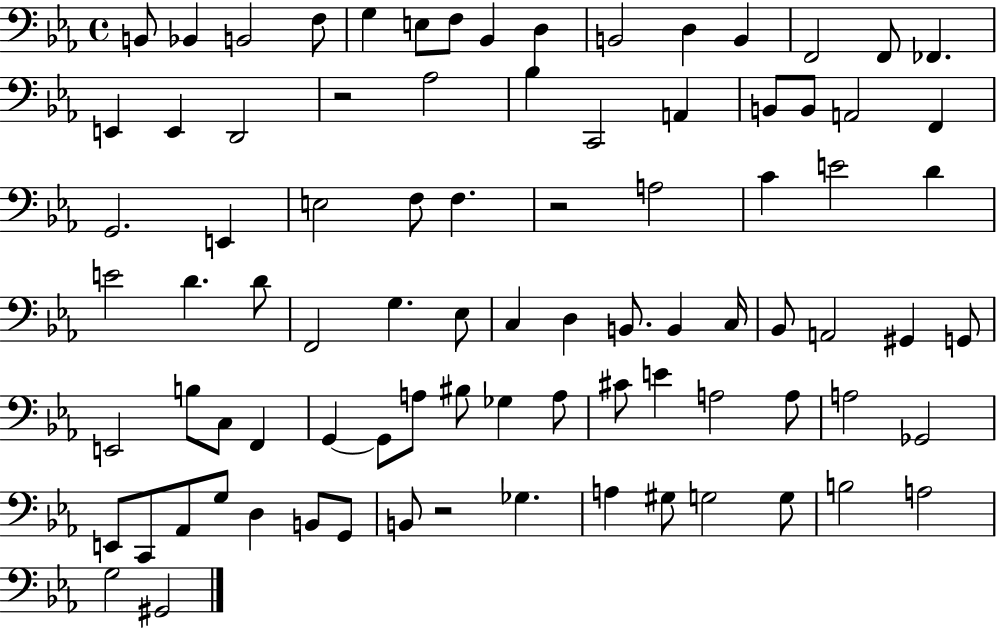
B2/e Bb2/q B2/h F3/e G3/q E3/e F3/e Bb2/q D3/q B2/h D3/q B2/q F2/h F2/e Fb2/q. E2/q E2/q D2/h R/h Ab3/h Bb3/q C2/h A2/q B2/e B2/e A2/h F2/q G2/h. E2/q E3/h F3/e F3/q. R/h A3/h C4/q E4/h D4/q E4/h D4/q. D4/e F2/h G3/q. Eb3/e C3/q D3/q B2/e. B2/q C3/s Bb2/e A2/h G#2/q G2/e E2/h B3/e C3/e F2/q G2/q G2/e A3/e B#3/e Gb3/q A3/e C#4/e E4/q A3/h A3/e A3/h Gb2/h E2/e C2/e Ab2/e G3/e D3/q B2/e G2/e B2/e R/h Gb3/q. A3/q G#3/e G3/h G3/e B3/h A3/h G3/h G#2/h